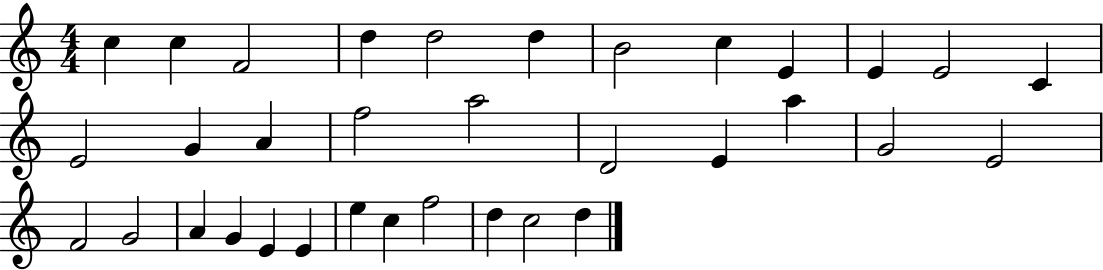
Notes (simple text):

C5/q C5/q F4/h D5/q D5/h D5/q B4/h C5/q E4/q E4/q E4/h C4/q E4/h G4/q A4/q F5/h A5/h D4/h E4/q A5/q G4/h E4/h F4/h G4/h A4/q G4/q E4/q E4/q E5/q C5/q F5/h D5/q C5/h D5/q